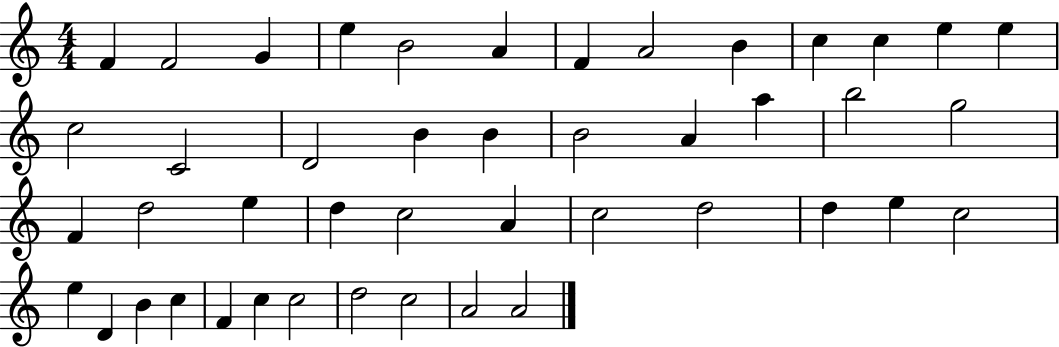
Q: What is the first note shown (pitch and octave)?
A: F4